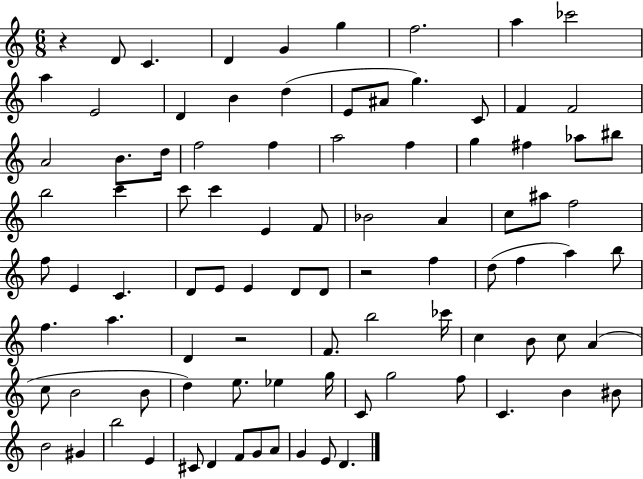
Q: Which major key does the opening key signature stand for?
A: C major